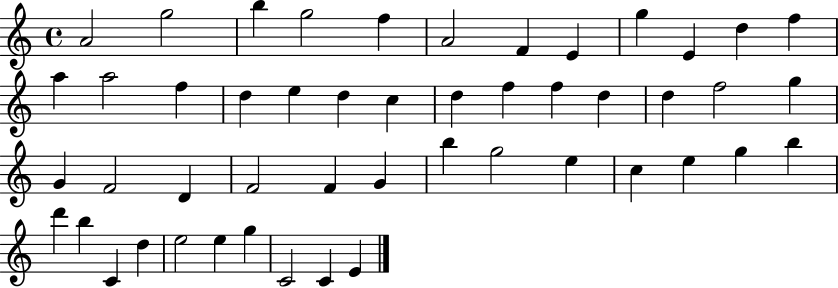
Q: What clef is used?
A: treble